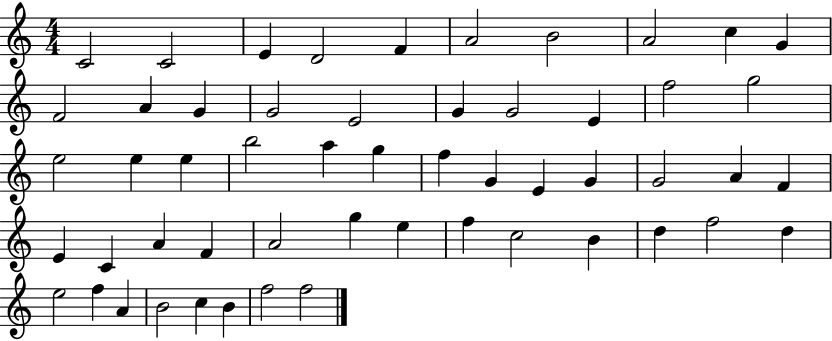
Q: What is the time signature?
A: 4/4